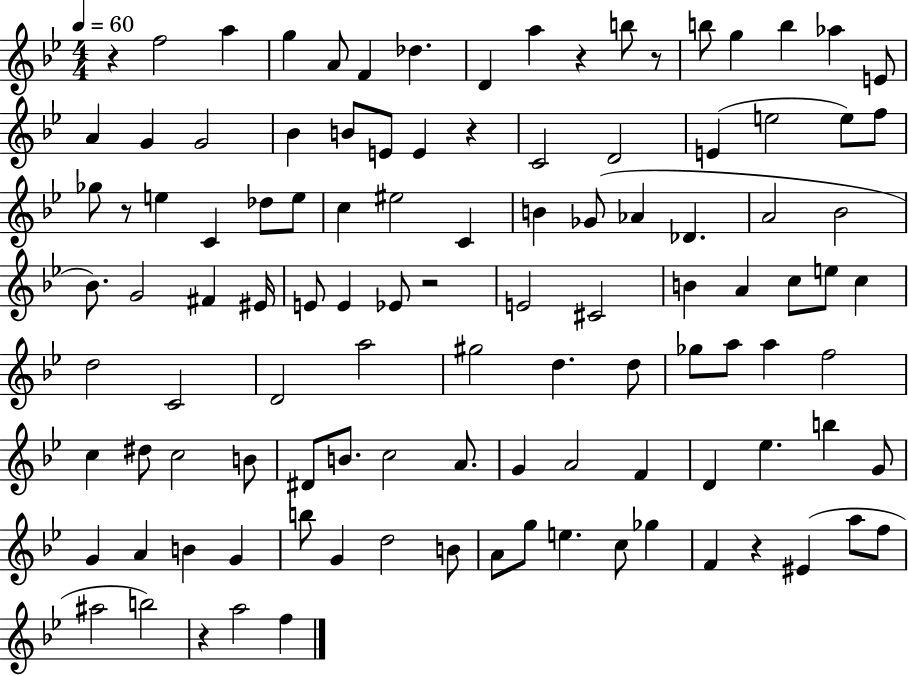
{
  \clef treble
  \numericTimeSignature
  \time 4/4
  \key bes \major
  \tempo 4 = 60
  r4 f''2 a''4 | g''4 a'8 f'4 des''4. | d'4 a''4 r4 b''8 r8 | b''8 g''4 b''4 aes''4 e'8 | \break a'4 g'4 g'2 | bes'4 b'8 e'8 e'4 r4 | c'2 d'2 | e'4( e''2 e''8) f''8 | \break ges''8 r8 e''4 c'4 des''8 e''8 | c''4 eis''2 c'4 | b'4 ges'8( aes'4 des'4. | a'2 bes'2 | \break bes'8.) g'2 fis'4 eis'16 | e'8 e'4 ees'8 r2 | e'2 cis'2 | b'4 a'4 c''8 e''8 c''4 | \break d''2 c'2 | d'2 a''2 | gis''2 d''4. d''8 | ges''8 a''8 a''4 f''2 | \break c''4 dis''8 c''2 b'8 | dis'8 b'8. c''2 a'8. | g'4 a'2 f'4 | d'4 ees''4. b''4 g'8 | \break g'4 a'4 b'4 g'4 | b''8 g'4 d''2 b'8 | a'8 g''8 e''4. c''8 ges''4 | f'4 r4 eis'4( a''8 f''8 | \break ais''2 b''2) | r4 a''2 f''4 | \bar "|."
}